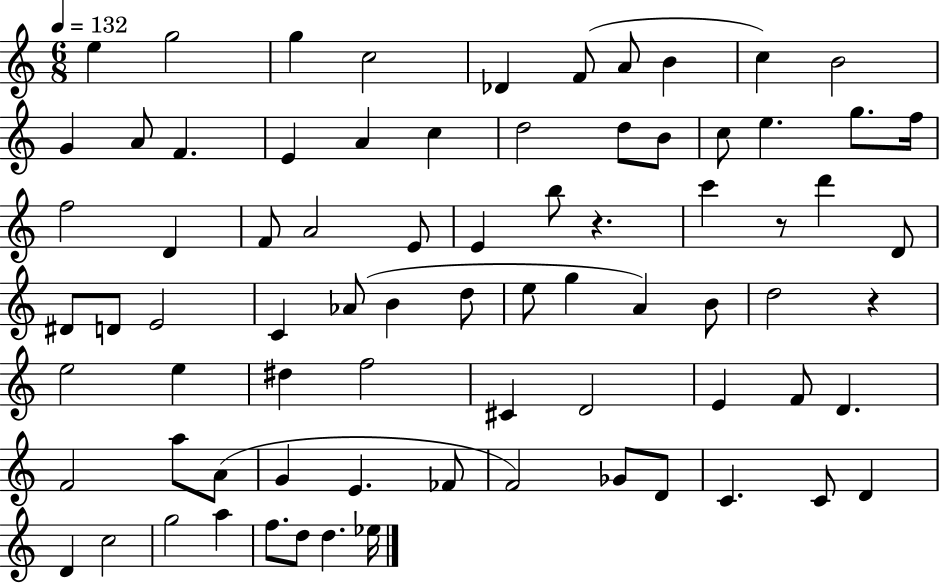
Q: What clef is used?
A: treble